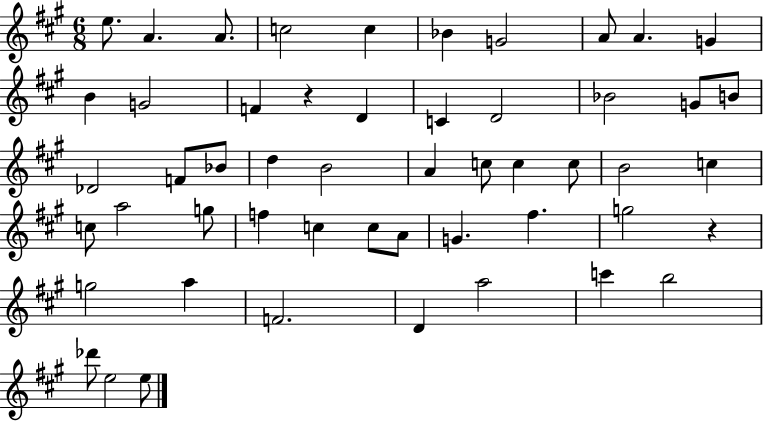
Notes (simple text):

E5/e. A4/q. A4/e. C5/h C5/q Bb4/q G4/h A4/e A4/q. G4/q B4/q G4/h F4/q R/q D4/q C4/q D4/h Bb4/h G4/e B4/e Db4/h F4/e Bb4/e D5/q B4/h A4/q C5/e C5/q C5/e B4/h C5/q C5/e A5/h G5/e F5/q C5/q C5/e A4/e G4/q. F#5/q. G5/h R/q G5/h A5/q F4/h. D4/q A5/h C6/q B5/h Db6/e E5/h E5/e